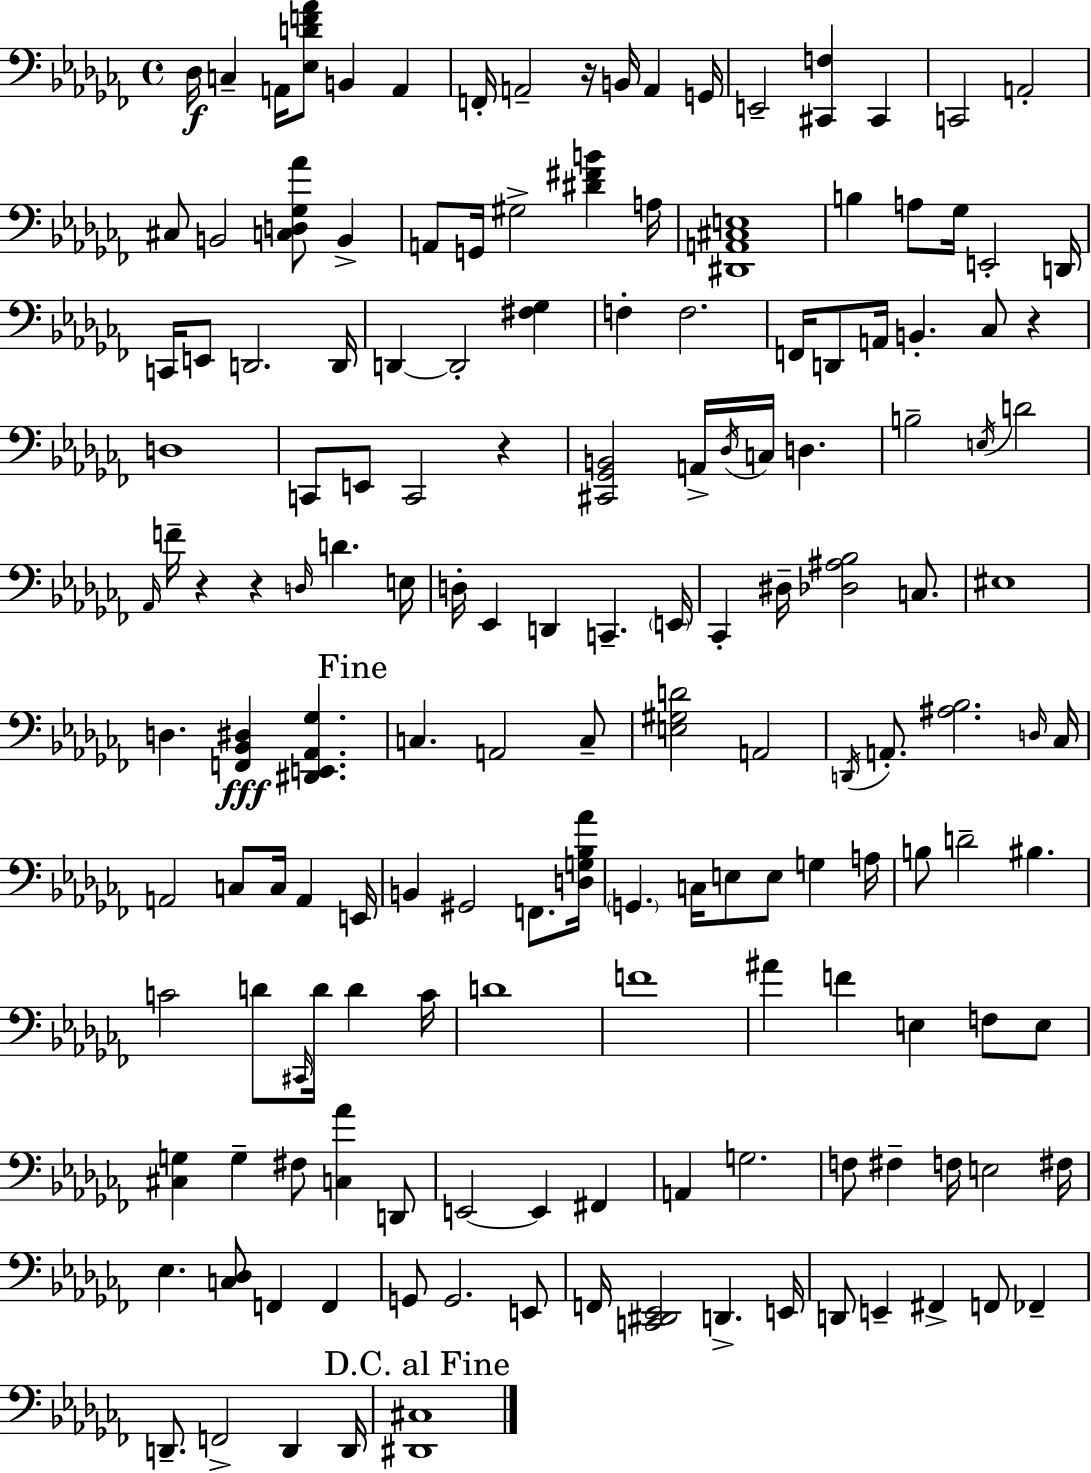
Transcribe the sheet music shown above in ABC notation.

X:1
T:
M:C
L:1/8
K:Abm clef=bass
!f!D,/2 !tenuto!=C,2 =A,,/2 [E,=D=F_A] =B,,2 =A,,2 | .=F,,/2 !tenuto!=A,,4 z/2 =B,,/2 =A,,2 =G,,/2 | !tenuto!=E,,4 [^C,,=F,]2 ^C,,2 | =C,,4 .=A,,4 |
^C, =B,,4 [=C,=D,G,A] !accent!=B,,2 | =A,, =G,,/2 !accent!^G,4 [^D^F=B]2 =A,/2 | [^D,,=A,,^C,=E,]8 | =B,2 =A, G,/2 .=E,,4 =D,,/2 |
=C,,/2 =E,, =D,,6 =D,,/2 | =D,,2- .=D,,4 [^F,G,]2 | .=F,2 =F,6 | =F,,/2 =D,, =A,,/2 .=B,,3 C, z2 |
=D,8 | =C,, =E,, =C,,4 z2 | [^C,,G,,=B,,]4 !accent!=A,,/2 {/D,/2} =C,/2 =D,3 | !tenuto!=B,4 {/=E,/2} =D4 |
{A,,/2} !tenuto!=F/2 z2 z2 {=D,/2} =D3 =E,/2 | .=D,/2 E,,2 =D,,2 !tenuto!=C,,3 =E,,/2 | .C,,2 !tenuto!^D,/2 [_D,^A,B,]4 =C,3/2 | ^E,8 |
=D,3 !fff![=F,,B,,^D,]2 [^D,,=E,,A,,G,]3 "^Fine"| =C,3 =A,,4 !tenuto!=C, | [=E,^G,=D]4 =A,,4 | {/=D,,/2} .=A,,3/2 [^A,B,]6 {=D,/2} C,/2 |
=A,,4 =C, =C,/2 =A,,2 =E,,/2 | =B,,2 ^G,,4 =F,,3/2 [=D,=G,_B,A]/2 | =G,,3 =C,/2 =E, =E, =G,2 =A,/2 | =B, !tenuto!=D4 ^B,3 |
=C4 =D {^C,,/2} =D/2 =D2 =C/2 | =D8 | =F8 | ^A2 =F2 =E,2 =F, =E, |
[^C,=G,]2 !tenuto!=G,2 ^F, [=C,A]2 =D,, | =E,,4- =E,,2 ^F,,2 | =A,,2 =G,6 | =F, !tenuto!^F,2 =F,/2 =E,4 ^F,/2 |
E,3 [=C,D,] =F,,2 =F,,2 | =G,, =G,,6 =E,, | =F,,/2 [=C,,^D,,E,,]4 !accent!=D,,3 =E,,/2 | =D,, !tenuto!=E,,2 !accent!^F,,2 =F,, !tenuto!_F,,2 |
!tenuto!=D,,3/2 !accent!=F,,4 =D,,2 =D,,/2 | [^D,,^C,]8 "^D.C. al Fine"|]